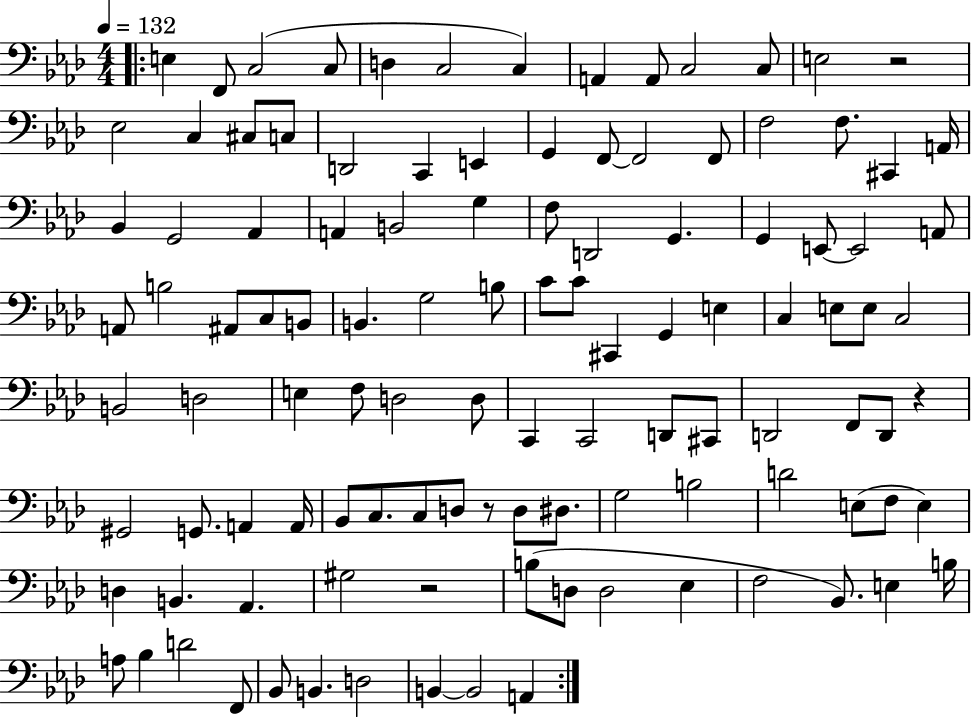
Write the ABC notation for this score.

X:1
T:
M:4/4
L:1/8
Q:1/4=132
K:Ab clef=bass
|: =E,2 F,, (C,4 C, | =D,2 C,4 C,2) | =A,,2 =A,, C,4 C, | =E,4 z4 |
E,4 C,2 ^C, =C, | =D,,4 C,,2 =E,,2 | G,,2 F,,- F,,4 F,, | F,4 F,3/2 ^C,,2 =A,,/2 |
B,,2 G,,4 A,,2 | =A,,2 =B,,4 G,2 | F, =D,,4 G,,3 | G,,2 =E,,- =E,,4 =A,, |
=A,, =B,4 ^A,, C, =B,, | =B,,3 G,4 =B, | C C ^C,,2 G,,2 =E,2 | C,2 =E, =E, C,4 |
=B,,4 =D,4 | =E,2 F, =D,4 =D, | C,,2 C,,4 =D,, ^C,, | =D,,4 F,, =D,, z2 |
^G,,4 =G,,3/2 =A,,2 =A,,/2 | B,, C,3/2 C, =D, z =D, ^D,3/2 | G,4 =B,4 | =D4 (=E, F, =E,2) |
=D,2 =B,,3 A,,3 | ^G,4 z4 | (=B, =D, =D,4 E,2 | F,4 B,,3/2) =E,2 =B,/2 |
=A, B,2 =D4 F,, | B,, =B,,3 =D,4 | =B,,2- =B,,4 =A,,2 :|